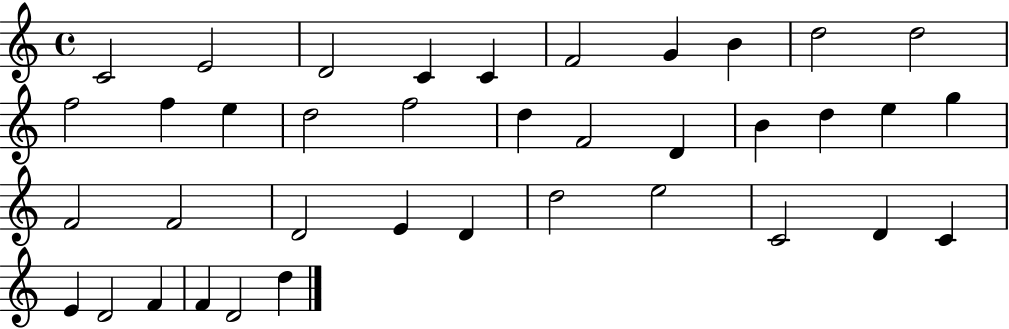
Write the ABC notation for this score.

X:1
T:
M:C
L:1/8
K:C
C4 E4 | D4 C2 C2 | F4 G2 B2 | d4 d4 |
f4 f2 e2 | d4 f4 | d2 F4 D2 | B2 d2 e2 g2 |
F4 F4 | D4 E2 D2 | d4 e4 | C4 D2 C2 |
E2 D4 F2 | F2 D4 d2 |]